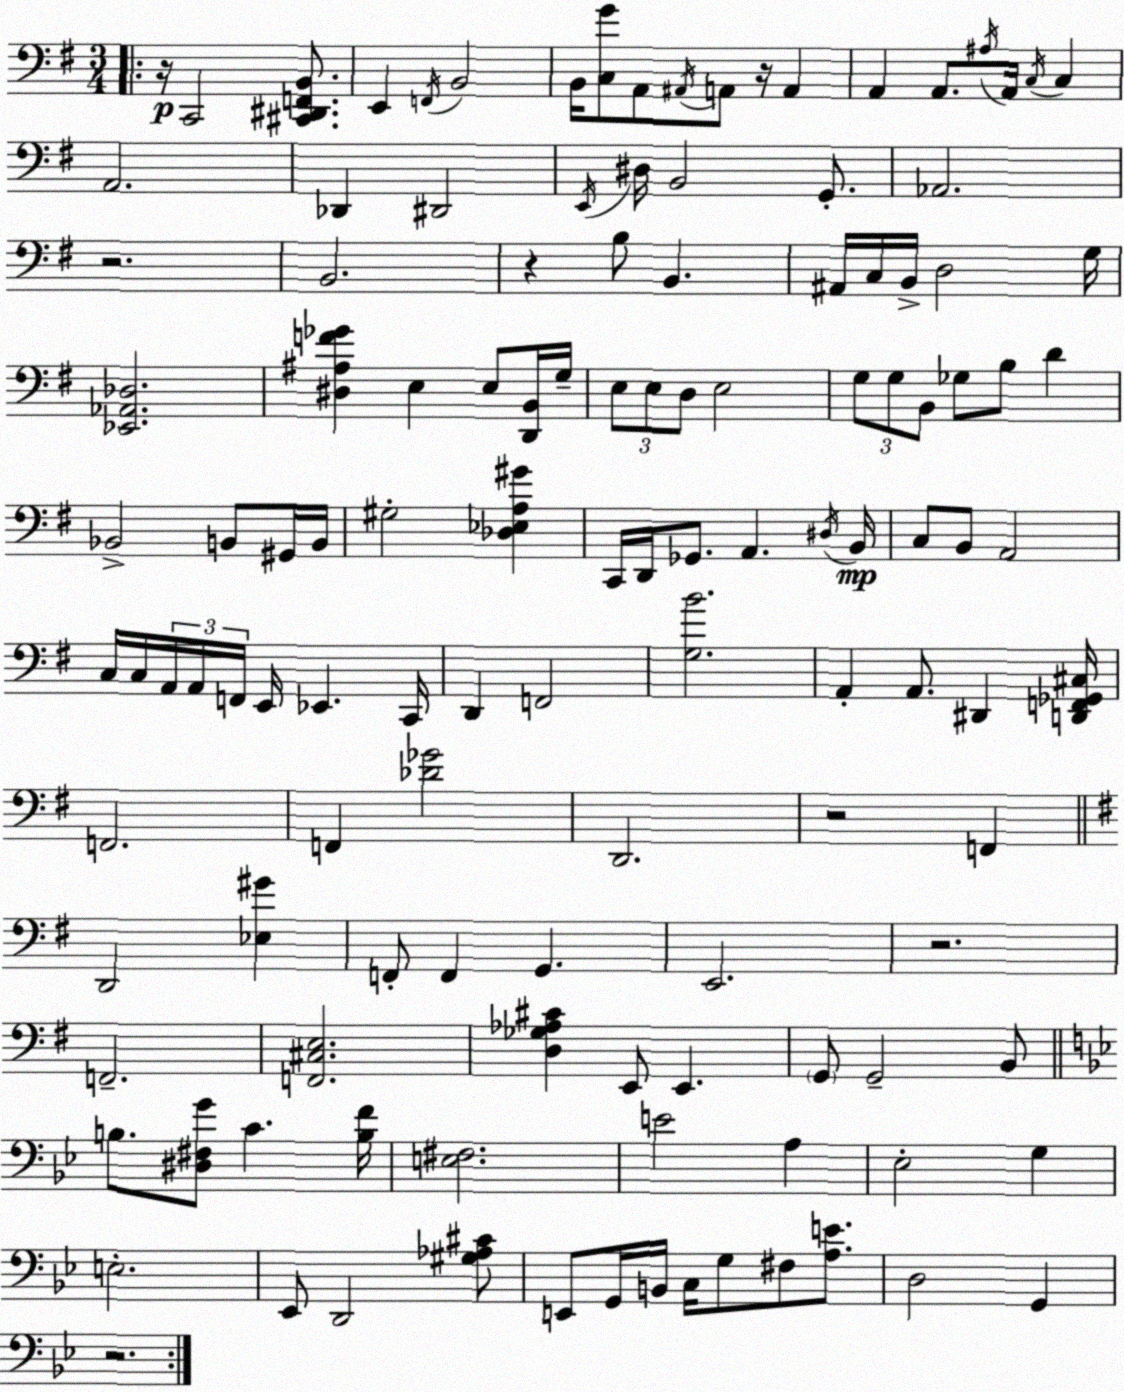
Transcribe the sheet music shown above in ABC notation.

X:1
T:
M:3/4
L:1/8
K:Em clef=bass
|: !p!z/2 C,,4 [^C,,^D,,=F,,B,,]3/2 | E,,2 {/=F,,/2} B,,4 | B,,/2 [C,G] A,, {/^A,,/2} =A,, z/2 =A,,2 | A,,2 A,,3/2 {/^A,/2} =A,,/2 {/C,/2} C,2 |
A,,6 | _D,,2 ^D,,4 | {/E,,/2} ^D,/2 B,,4 .G,,3/2 | _A,,6 |
z6 | B,,6 | z2 B, B,,3 | ^A,,/2 C,/2 !accent!B,,/2 D,4 G,/2 |
[_E,,_A,,_D,]6 | [^D,^A,=F_G]2 E,2 E, [=D,,B,,]/2 !tenuto!=G,/2 | (3E, E, D, E,4 | (3G, G, B,, _G, B, D2 |
!accent!_B,,4 =B,, ^G,,/2 =B,,/2 | .^G,4 [_D,_E,A,^G]2 | C,,/2 D,,/2 _G,,3/2 A,,3 {/^D,/2} !mp!B,,/2 | C, B,, A,,4 |
C,/2 C,/2 (3A,,/2 A,,/2 =F,,/2 E,,/2 _E,,3 C,,/2 | D,,2 =F,,4 | [G,B]6 | .A,,2 A,,3/2 ^D,,2 [=D,,=F,,_G,,^C,]/2 |
=F,,6 | =F,,2 [_D_G]4 | D,,6 | z4 =F,,2 ||
K:G clef=bass
D,,4 [_E,^G]2 | .=F,, =F,,2 G,,3 | E,,6 | z6 |
!tenuto!=F,,6 | [=F,,^C,E,]6 | [D,_G,_A,^C]2 E,, E,,3 | G,, !tenuto!G,,4 B,, ||
K:Gm clef=bass
=B,3/2 [^D,^F,G] C3 [=B,=F]/2 | [=E,^F,]6 | =E4 A,2 | .E,4 G,2 |
.=E,6 | E,, D,,4 [^G,_A,^C] | =E,, G,,/2 =B,,/2 C,/2 G, ^F, [A,=E]3/2 | D,4 G,,2 |
z6 :|